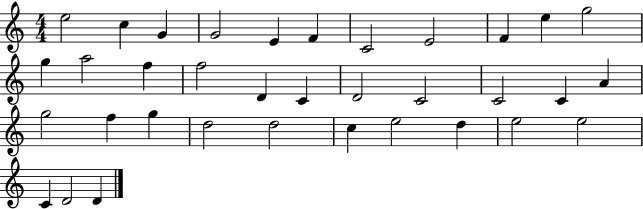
X:1
T:
M:4/4
L:1/8
K:C
e4 c2 G2 | G4 E2 F2 | C4 E4 | F2 e2 g4 |
g2 a4 f2 | f4 D2 C2 | D4 C4 | C4 C2 A2 |
g4 f2 g2 | d4 d4 | c2 e4 d2 | e4 e4 |
C2 D4 D2 |]